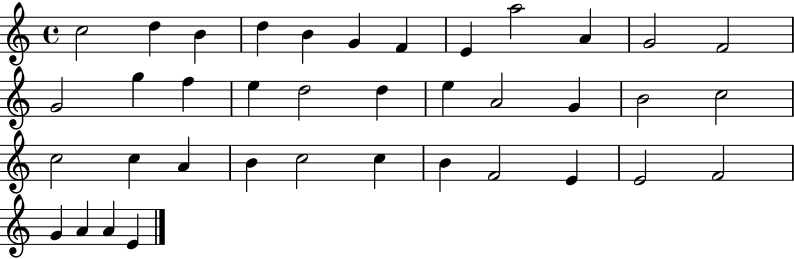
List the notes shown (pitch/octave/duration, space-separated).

C5/h D5/q B4/q D5/q B4/q G4/q F4/q E4/q A5/h A4/q G4/h F4/h G4/h G5/q F5/q E5/q D5/h D5/q E5/q A4/h G4/q B4/h C5/h C5/h C5/q A4/q B4/q C5/h C5/q B4/q F4/h E4/q E4/h F4/h G4/q A4/q A4/q E4/q